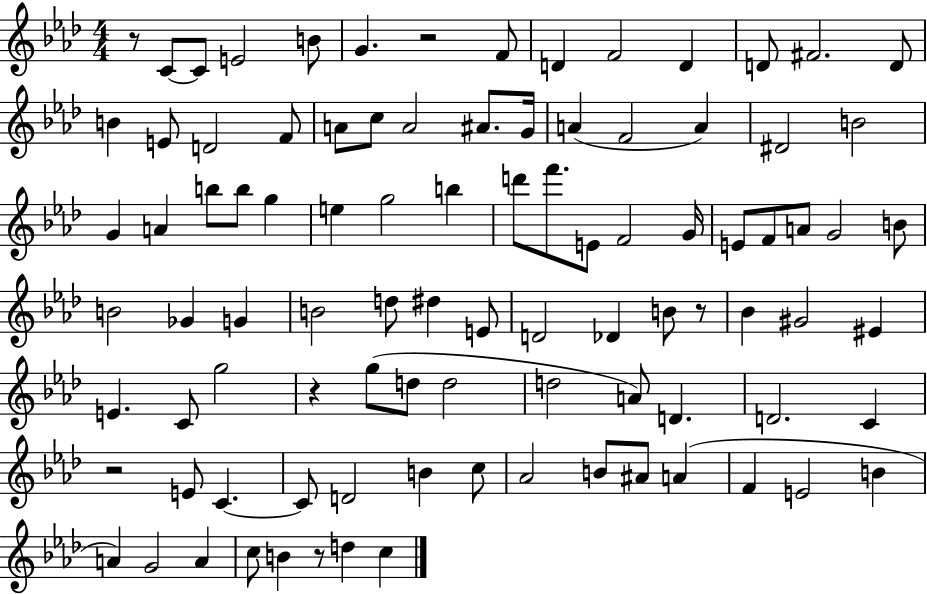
{
  \clef treble
  \numericTimeSignature
  \time 4/4
  \key aes \major
  r8 c'8~ c'8 e'2 b'8 | g'4. r2 f'8 | d'4 f'2 d'4 | d'8 fis'2. d'8 | \break b'4 e'8 d'2 f'8 | a'8 c''8 a'2 ais'8. g'16 | a'4( f'2 a'4) | dis'2 b'2 | \break g'4 a'4 b''8 b''8 g''4 | e''4 g''2 b''4 | d'''8 f'''8. e'8 f'2 g'16 | e'8 f'8 a'8 g'2 b'8 | \break b'2 ges'4 g'4 | b'2 d''8 dis''4 e'8 | d'2 des'4 b'8 r8 | bes'4 gis'2 eis'4 | \break e'4. c'8 g''2 | r4 g''8( d''8 d''2 | d''2 a'8) d'4. | d'2. c'4 | \break r2 e'8 c'4.~ | c'8 d'2 b'4 c''8 | aes'2 b'8 ais'8 a'4( | f'4 e'2 b'4 | \break a'4) g'2 a'4 | c''8 b'4 r8 d''4 c''4 | \bar "|."
}